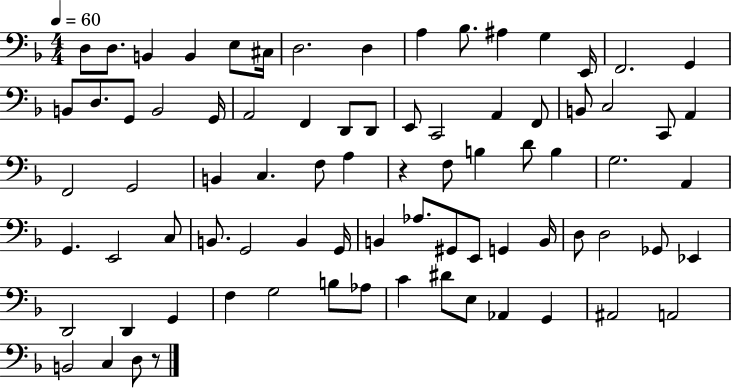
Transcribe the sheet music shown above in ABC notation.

X:1
T:
M:4/4
L:1/8
Q:1/4=60
K:F clef=bass
D, D,3/2 =B,,2 =B,,2 E, ^C,/2 | D,6 D,2 | A,2 B,3/2 ^A,2 G,2 E,,/2 | F,,6 G,,2 |
=B,, D,3/2 G,, =B,,4 G,,/2 | A,,4 F,,2 D,, D,, | E,, C,,4 A,,2 F,, | =B,, C,4 C,, A,,2 |
F,,4 G,,4 | =B,,2 C,3 F, A,2 | z2 F, =B,2 D =B,2 | G,6 A,,2 |
G,,3 E,,4 C, | =B,,3/2 G,,4 =B,,2 G,,/2 | =B,,2 _A,3/2 ^G,, E,, =G,,2 =B,,/2 | D, D,4 _G,, _E,,2 |
D,,4 D,,2 G,,2 | F,2 G,4 =B, _A, | C2 ^D E, _A,,2 G,,2 | ^A,,4 =A,,4 |
=B,,4 C,2 D, z |]